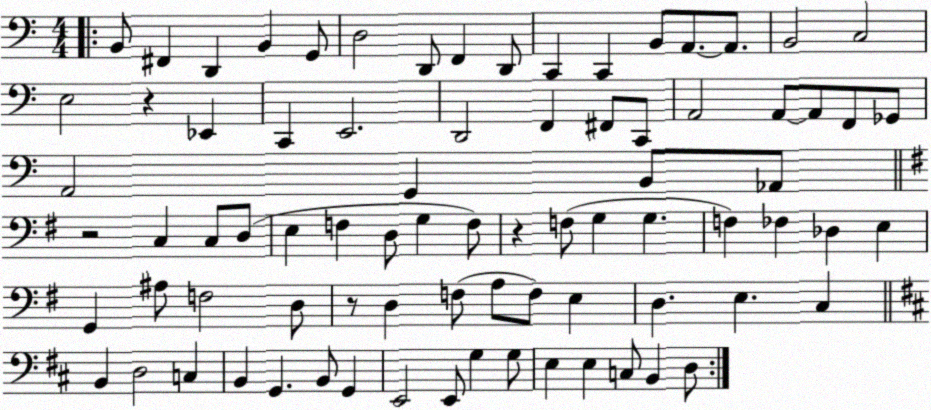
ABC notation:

X:1
T:
M:4/4
L:1/8
K:C clef=bass
|: B,, ^F,,2 D,,2 B,,2 G,, | D,4 D,, F,,2 D,, | C,,2 C,,2 B,, A,,3/2- A,,3/2 | B,,4 C,4 |
E,4 z2 _E,,2 | C,,2 E,,6 | D,,4 F,,2 ^F,, C,, | A,,4 A,,- A,, F,, _G,, |
A,,4 G,,2 B,, _A,, ||
K:Em clef=bass
z4 C,2 C, (D, | E,2 =F,2 D, G,2 =F,) | z2 (=F, G,2 G,3 | =F,2) _F,2 _D,2 E,2 |
G,,2 ^A, =F,4 D, | z D,2 (=F, A, =F,) E,2 | D,3 E,3 C,2 ||
K:D clef=bass
B,,2 D,4 =C,2 | B,,2 G,,3 B,, G,,2 | E,,4 E,, G,2 G, | E,2 E,2 =C, B,,2 D, :|